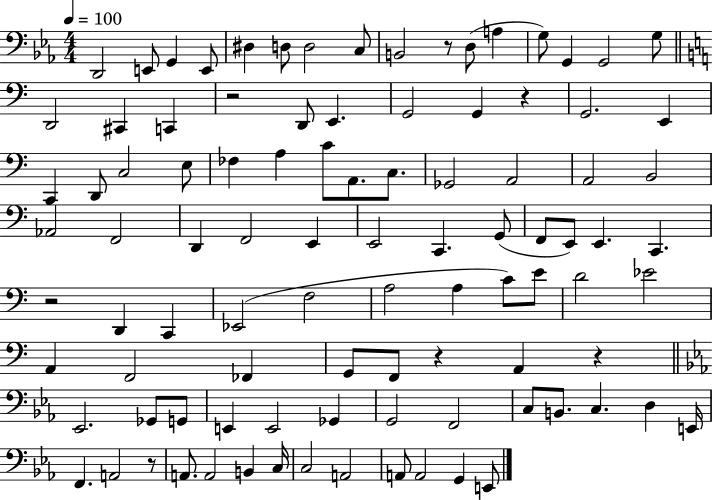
X:1
T:
M:4/4
L:1/8
Q:1/4=100
K:Eb clef=bass
D,,4 =E,, G,,2 =E,, | ^D,2 =D, =D,4 C, | =B,,4 z (D, =A,2 | G,) G,,2 G,,4 G, ||
K:C clef=bass
D,,4 ^C,,2 =C,,2 | z4 D,, E,,3 | G,,4 G,,2 z2 | G,,6 E,,2 |
C,,2 D,, C,4 E, | _F,2 A,2 C A,,3/2 C,3/2 | _G,,4 A,,4 | A,,4 B,,4 |
_A,,4 F,,4 | D,,2 F,,4 E,,2 | E,,4 C,,3 (G,, | F,, E,,) E,,3 C,,3 |
z4 D,,2 C,,2 | (_E,,4 F,4 | A,4 A,2 C) E | D4 _E4 |
A,,2 F,,4 _F,,2 | G,, F,, z2 A,,2 z2 ||
K:Cm clef=bass
E,,6 _G,, =G,, | =E,,2 =E,,4 _G,,2 | G,,4 F,,4 | C, =B,,3/2 C,3 D,2 =E,,/2 |
F,,3 =A,,4 z | =A,,3/2 =A,,4 =B,,2 C,/2 | C,4 =A,,4 | =A,, =A,,4 G,,2 =E,, |]